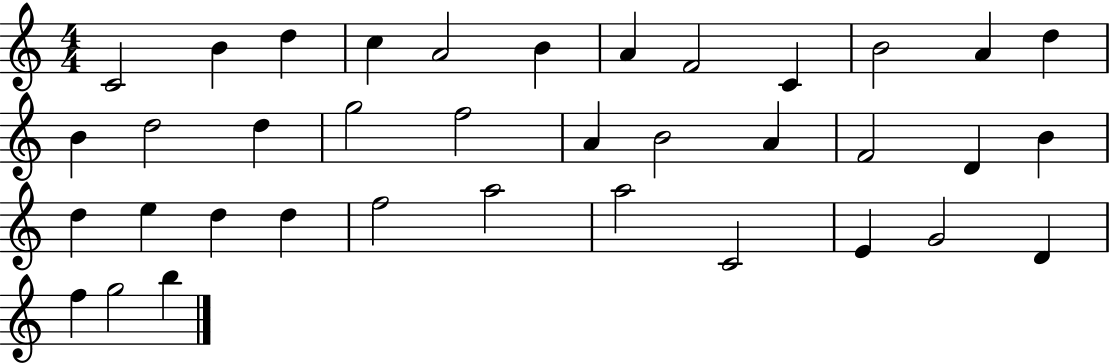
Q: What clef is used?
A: treble